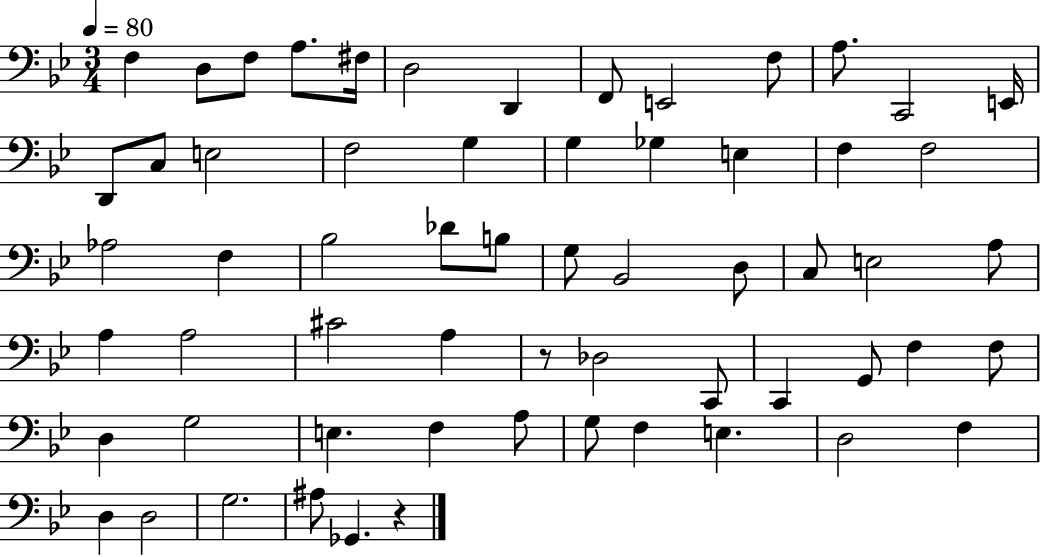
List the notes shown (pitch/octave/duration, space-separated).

F3/q D3/e F3/e A3/e. F#3/s D3/h D2/q F2/e E2/h F3/e A3/e. C2/h E2/s D2/e C3/e E3/h F3/h G3/q G3/q Gb3/q E3/q F3/q F3/h Ab3/h F3/q Bb3/h Db4/e B3/e G3/e Bb2/h D3/e C3/e E3/h A3/e A3/q A3/h C#4/h A3/q R/e Db3/h C2/e C2/q G2/e F3/q F3/e D3/q G3/h E3/q. F3/q A3/e G3/e F3/q E3/q. D3/h F3/q D3/q D3/h G3/h. A#3/e Gb2/q. R/q